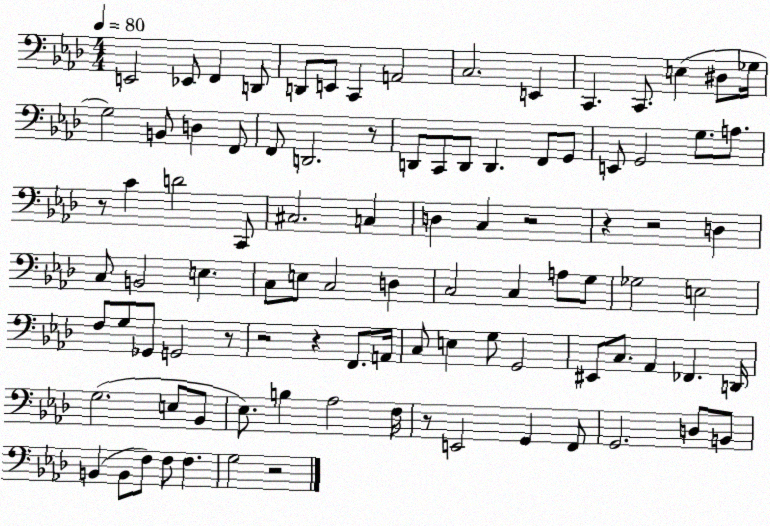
X:1
T:
M:4/4
L:1/8
Q:1/4=80
K:Ab clef=bass
=E,,4 _E,, F,,2 =D,, | =D,, =E,, C,,2 =A,,4 | C,6 =E,,2 | C,,3 C,,3/2 (=E,2 ^D, _G,/2 |
G,4) =B,, =D,2 F,, | F,, =D,,6 z | =D,, C,, =D,, =D,,3 F,, G,, | =E,, G,,4 G,3/2 =A,3/2 |
z C2 =D4 C,, | ^C,6 =C,2 | =D,2 C,2 z4 | z2 z4 =D,2 |
C, =B,,4 =E,3 | C, =E, C,4 =D,2 | C,4 C,2 =A, G, | _G,4 =E,4 |
F, G, _G,, =G,,4 z | z4 z2 F,,3/2 =A,,/2 | C, =E,2 G, G,,4 | ^E,, C,3/2 A,,2 _F,,3 =D,,/2 |
(G,6 =E, B,, | E,3/2) =B,2 A,4 F,/2 | z =E,,4 G,,2 F,, | G,,6 =D, =B,, |
(=B,,2 =B,, F,) F, F,3 | G,4 z4 |]